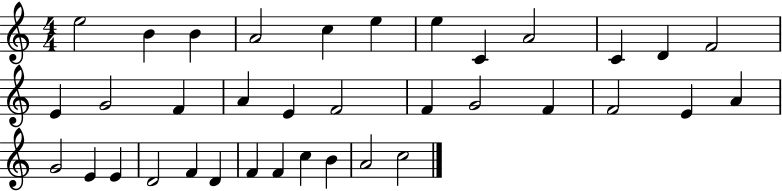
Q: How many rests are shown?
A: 0